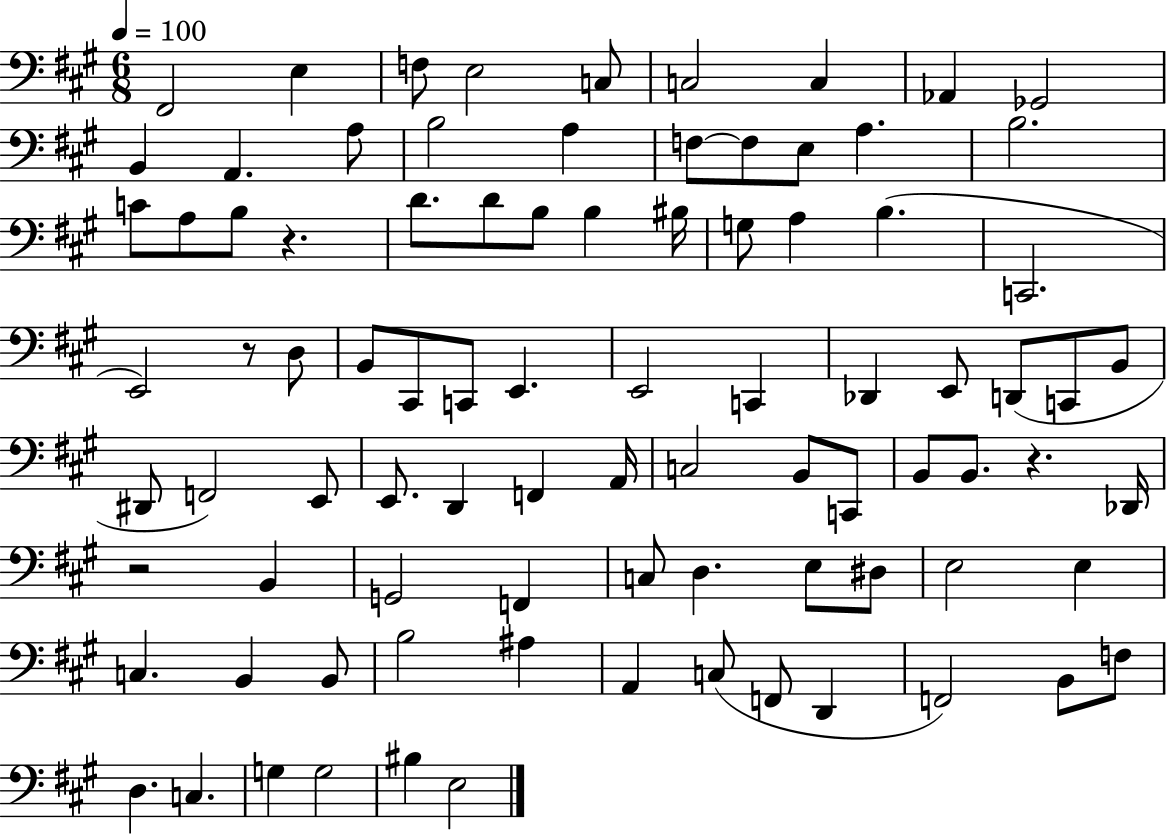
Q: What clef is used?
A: bass